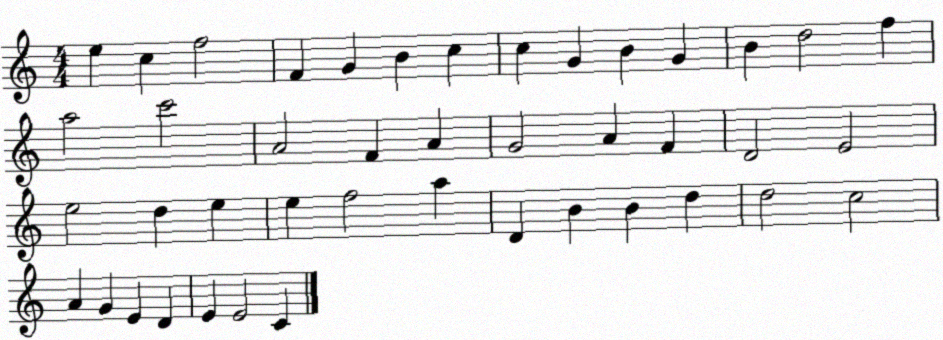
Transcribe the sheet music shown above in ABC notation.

X:1
T:
M:4/4
L:1/8
K:C
e2 c2 f4 | F2 G2 B2 c2 | c2 G2 B2 G2 | B2 d4 f2 |
a4 c'4 | A4 F2 A2 | G4 A2 F2 | D4 E4 |
e4 d2 e2 | e2 f4 a2 | D2 B2 B2 d2 | d4 c4 |
A2 G2 E2 D2 | E2 E4 C2 |]